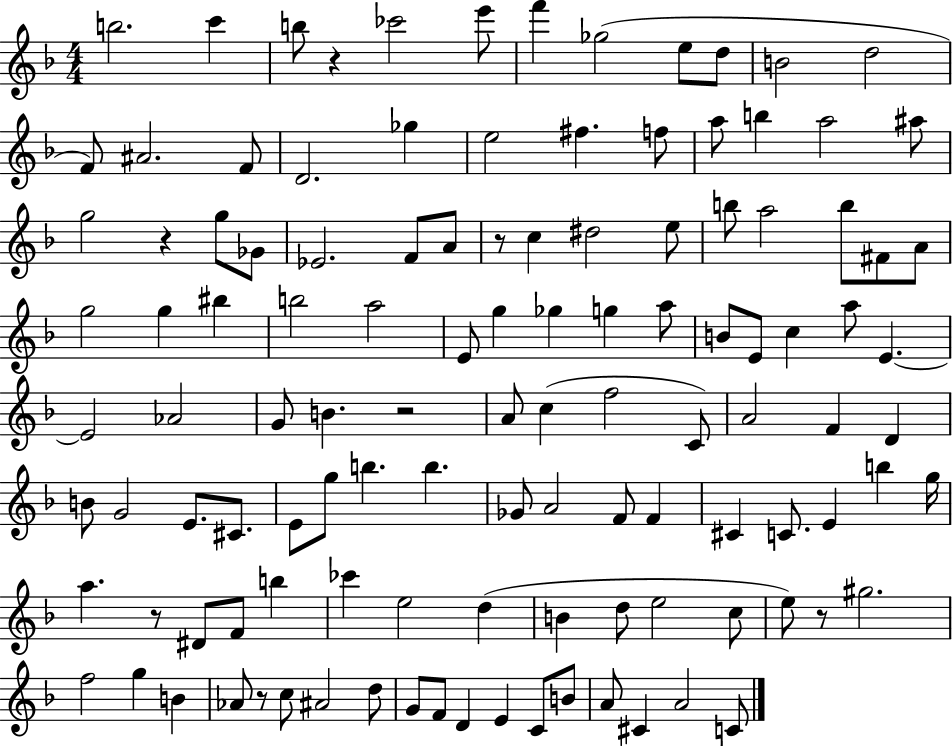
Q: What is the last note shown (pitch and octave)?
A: C4